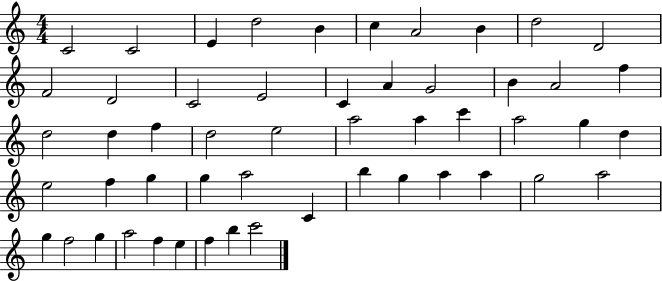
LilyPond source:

{
  \clef treble
  \numericTimeSignature
  \time 4/4
  \key c \major
  c'2 c'2 | e'4 d''2 b'4 | c''4 a'2 b'4 | d''2 d'2 | \break f'2 d'2 | c'2 e'2 | c'4 a'4 g'2 | b'4 a'2 f''4 | \break d''2 d''4 f''4 | d''2 e''2 | a''2 a''4 c'''4 | a''2 g''4 d''4 | \break e''2 f''4 g''4 | g''4 a''2 c'4 | b''4 g''4 a''4 a''4 | g''2 a''2 | \break g''4 f''2 g''4 | a''2 f''4 e''4 | f''4 b''4 c'''2 | \bar "|."
}